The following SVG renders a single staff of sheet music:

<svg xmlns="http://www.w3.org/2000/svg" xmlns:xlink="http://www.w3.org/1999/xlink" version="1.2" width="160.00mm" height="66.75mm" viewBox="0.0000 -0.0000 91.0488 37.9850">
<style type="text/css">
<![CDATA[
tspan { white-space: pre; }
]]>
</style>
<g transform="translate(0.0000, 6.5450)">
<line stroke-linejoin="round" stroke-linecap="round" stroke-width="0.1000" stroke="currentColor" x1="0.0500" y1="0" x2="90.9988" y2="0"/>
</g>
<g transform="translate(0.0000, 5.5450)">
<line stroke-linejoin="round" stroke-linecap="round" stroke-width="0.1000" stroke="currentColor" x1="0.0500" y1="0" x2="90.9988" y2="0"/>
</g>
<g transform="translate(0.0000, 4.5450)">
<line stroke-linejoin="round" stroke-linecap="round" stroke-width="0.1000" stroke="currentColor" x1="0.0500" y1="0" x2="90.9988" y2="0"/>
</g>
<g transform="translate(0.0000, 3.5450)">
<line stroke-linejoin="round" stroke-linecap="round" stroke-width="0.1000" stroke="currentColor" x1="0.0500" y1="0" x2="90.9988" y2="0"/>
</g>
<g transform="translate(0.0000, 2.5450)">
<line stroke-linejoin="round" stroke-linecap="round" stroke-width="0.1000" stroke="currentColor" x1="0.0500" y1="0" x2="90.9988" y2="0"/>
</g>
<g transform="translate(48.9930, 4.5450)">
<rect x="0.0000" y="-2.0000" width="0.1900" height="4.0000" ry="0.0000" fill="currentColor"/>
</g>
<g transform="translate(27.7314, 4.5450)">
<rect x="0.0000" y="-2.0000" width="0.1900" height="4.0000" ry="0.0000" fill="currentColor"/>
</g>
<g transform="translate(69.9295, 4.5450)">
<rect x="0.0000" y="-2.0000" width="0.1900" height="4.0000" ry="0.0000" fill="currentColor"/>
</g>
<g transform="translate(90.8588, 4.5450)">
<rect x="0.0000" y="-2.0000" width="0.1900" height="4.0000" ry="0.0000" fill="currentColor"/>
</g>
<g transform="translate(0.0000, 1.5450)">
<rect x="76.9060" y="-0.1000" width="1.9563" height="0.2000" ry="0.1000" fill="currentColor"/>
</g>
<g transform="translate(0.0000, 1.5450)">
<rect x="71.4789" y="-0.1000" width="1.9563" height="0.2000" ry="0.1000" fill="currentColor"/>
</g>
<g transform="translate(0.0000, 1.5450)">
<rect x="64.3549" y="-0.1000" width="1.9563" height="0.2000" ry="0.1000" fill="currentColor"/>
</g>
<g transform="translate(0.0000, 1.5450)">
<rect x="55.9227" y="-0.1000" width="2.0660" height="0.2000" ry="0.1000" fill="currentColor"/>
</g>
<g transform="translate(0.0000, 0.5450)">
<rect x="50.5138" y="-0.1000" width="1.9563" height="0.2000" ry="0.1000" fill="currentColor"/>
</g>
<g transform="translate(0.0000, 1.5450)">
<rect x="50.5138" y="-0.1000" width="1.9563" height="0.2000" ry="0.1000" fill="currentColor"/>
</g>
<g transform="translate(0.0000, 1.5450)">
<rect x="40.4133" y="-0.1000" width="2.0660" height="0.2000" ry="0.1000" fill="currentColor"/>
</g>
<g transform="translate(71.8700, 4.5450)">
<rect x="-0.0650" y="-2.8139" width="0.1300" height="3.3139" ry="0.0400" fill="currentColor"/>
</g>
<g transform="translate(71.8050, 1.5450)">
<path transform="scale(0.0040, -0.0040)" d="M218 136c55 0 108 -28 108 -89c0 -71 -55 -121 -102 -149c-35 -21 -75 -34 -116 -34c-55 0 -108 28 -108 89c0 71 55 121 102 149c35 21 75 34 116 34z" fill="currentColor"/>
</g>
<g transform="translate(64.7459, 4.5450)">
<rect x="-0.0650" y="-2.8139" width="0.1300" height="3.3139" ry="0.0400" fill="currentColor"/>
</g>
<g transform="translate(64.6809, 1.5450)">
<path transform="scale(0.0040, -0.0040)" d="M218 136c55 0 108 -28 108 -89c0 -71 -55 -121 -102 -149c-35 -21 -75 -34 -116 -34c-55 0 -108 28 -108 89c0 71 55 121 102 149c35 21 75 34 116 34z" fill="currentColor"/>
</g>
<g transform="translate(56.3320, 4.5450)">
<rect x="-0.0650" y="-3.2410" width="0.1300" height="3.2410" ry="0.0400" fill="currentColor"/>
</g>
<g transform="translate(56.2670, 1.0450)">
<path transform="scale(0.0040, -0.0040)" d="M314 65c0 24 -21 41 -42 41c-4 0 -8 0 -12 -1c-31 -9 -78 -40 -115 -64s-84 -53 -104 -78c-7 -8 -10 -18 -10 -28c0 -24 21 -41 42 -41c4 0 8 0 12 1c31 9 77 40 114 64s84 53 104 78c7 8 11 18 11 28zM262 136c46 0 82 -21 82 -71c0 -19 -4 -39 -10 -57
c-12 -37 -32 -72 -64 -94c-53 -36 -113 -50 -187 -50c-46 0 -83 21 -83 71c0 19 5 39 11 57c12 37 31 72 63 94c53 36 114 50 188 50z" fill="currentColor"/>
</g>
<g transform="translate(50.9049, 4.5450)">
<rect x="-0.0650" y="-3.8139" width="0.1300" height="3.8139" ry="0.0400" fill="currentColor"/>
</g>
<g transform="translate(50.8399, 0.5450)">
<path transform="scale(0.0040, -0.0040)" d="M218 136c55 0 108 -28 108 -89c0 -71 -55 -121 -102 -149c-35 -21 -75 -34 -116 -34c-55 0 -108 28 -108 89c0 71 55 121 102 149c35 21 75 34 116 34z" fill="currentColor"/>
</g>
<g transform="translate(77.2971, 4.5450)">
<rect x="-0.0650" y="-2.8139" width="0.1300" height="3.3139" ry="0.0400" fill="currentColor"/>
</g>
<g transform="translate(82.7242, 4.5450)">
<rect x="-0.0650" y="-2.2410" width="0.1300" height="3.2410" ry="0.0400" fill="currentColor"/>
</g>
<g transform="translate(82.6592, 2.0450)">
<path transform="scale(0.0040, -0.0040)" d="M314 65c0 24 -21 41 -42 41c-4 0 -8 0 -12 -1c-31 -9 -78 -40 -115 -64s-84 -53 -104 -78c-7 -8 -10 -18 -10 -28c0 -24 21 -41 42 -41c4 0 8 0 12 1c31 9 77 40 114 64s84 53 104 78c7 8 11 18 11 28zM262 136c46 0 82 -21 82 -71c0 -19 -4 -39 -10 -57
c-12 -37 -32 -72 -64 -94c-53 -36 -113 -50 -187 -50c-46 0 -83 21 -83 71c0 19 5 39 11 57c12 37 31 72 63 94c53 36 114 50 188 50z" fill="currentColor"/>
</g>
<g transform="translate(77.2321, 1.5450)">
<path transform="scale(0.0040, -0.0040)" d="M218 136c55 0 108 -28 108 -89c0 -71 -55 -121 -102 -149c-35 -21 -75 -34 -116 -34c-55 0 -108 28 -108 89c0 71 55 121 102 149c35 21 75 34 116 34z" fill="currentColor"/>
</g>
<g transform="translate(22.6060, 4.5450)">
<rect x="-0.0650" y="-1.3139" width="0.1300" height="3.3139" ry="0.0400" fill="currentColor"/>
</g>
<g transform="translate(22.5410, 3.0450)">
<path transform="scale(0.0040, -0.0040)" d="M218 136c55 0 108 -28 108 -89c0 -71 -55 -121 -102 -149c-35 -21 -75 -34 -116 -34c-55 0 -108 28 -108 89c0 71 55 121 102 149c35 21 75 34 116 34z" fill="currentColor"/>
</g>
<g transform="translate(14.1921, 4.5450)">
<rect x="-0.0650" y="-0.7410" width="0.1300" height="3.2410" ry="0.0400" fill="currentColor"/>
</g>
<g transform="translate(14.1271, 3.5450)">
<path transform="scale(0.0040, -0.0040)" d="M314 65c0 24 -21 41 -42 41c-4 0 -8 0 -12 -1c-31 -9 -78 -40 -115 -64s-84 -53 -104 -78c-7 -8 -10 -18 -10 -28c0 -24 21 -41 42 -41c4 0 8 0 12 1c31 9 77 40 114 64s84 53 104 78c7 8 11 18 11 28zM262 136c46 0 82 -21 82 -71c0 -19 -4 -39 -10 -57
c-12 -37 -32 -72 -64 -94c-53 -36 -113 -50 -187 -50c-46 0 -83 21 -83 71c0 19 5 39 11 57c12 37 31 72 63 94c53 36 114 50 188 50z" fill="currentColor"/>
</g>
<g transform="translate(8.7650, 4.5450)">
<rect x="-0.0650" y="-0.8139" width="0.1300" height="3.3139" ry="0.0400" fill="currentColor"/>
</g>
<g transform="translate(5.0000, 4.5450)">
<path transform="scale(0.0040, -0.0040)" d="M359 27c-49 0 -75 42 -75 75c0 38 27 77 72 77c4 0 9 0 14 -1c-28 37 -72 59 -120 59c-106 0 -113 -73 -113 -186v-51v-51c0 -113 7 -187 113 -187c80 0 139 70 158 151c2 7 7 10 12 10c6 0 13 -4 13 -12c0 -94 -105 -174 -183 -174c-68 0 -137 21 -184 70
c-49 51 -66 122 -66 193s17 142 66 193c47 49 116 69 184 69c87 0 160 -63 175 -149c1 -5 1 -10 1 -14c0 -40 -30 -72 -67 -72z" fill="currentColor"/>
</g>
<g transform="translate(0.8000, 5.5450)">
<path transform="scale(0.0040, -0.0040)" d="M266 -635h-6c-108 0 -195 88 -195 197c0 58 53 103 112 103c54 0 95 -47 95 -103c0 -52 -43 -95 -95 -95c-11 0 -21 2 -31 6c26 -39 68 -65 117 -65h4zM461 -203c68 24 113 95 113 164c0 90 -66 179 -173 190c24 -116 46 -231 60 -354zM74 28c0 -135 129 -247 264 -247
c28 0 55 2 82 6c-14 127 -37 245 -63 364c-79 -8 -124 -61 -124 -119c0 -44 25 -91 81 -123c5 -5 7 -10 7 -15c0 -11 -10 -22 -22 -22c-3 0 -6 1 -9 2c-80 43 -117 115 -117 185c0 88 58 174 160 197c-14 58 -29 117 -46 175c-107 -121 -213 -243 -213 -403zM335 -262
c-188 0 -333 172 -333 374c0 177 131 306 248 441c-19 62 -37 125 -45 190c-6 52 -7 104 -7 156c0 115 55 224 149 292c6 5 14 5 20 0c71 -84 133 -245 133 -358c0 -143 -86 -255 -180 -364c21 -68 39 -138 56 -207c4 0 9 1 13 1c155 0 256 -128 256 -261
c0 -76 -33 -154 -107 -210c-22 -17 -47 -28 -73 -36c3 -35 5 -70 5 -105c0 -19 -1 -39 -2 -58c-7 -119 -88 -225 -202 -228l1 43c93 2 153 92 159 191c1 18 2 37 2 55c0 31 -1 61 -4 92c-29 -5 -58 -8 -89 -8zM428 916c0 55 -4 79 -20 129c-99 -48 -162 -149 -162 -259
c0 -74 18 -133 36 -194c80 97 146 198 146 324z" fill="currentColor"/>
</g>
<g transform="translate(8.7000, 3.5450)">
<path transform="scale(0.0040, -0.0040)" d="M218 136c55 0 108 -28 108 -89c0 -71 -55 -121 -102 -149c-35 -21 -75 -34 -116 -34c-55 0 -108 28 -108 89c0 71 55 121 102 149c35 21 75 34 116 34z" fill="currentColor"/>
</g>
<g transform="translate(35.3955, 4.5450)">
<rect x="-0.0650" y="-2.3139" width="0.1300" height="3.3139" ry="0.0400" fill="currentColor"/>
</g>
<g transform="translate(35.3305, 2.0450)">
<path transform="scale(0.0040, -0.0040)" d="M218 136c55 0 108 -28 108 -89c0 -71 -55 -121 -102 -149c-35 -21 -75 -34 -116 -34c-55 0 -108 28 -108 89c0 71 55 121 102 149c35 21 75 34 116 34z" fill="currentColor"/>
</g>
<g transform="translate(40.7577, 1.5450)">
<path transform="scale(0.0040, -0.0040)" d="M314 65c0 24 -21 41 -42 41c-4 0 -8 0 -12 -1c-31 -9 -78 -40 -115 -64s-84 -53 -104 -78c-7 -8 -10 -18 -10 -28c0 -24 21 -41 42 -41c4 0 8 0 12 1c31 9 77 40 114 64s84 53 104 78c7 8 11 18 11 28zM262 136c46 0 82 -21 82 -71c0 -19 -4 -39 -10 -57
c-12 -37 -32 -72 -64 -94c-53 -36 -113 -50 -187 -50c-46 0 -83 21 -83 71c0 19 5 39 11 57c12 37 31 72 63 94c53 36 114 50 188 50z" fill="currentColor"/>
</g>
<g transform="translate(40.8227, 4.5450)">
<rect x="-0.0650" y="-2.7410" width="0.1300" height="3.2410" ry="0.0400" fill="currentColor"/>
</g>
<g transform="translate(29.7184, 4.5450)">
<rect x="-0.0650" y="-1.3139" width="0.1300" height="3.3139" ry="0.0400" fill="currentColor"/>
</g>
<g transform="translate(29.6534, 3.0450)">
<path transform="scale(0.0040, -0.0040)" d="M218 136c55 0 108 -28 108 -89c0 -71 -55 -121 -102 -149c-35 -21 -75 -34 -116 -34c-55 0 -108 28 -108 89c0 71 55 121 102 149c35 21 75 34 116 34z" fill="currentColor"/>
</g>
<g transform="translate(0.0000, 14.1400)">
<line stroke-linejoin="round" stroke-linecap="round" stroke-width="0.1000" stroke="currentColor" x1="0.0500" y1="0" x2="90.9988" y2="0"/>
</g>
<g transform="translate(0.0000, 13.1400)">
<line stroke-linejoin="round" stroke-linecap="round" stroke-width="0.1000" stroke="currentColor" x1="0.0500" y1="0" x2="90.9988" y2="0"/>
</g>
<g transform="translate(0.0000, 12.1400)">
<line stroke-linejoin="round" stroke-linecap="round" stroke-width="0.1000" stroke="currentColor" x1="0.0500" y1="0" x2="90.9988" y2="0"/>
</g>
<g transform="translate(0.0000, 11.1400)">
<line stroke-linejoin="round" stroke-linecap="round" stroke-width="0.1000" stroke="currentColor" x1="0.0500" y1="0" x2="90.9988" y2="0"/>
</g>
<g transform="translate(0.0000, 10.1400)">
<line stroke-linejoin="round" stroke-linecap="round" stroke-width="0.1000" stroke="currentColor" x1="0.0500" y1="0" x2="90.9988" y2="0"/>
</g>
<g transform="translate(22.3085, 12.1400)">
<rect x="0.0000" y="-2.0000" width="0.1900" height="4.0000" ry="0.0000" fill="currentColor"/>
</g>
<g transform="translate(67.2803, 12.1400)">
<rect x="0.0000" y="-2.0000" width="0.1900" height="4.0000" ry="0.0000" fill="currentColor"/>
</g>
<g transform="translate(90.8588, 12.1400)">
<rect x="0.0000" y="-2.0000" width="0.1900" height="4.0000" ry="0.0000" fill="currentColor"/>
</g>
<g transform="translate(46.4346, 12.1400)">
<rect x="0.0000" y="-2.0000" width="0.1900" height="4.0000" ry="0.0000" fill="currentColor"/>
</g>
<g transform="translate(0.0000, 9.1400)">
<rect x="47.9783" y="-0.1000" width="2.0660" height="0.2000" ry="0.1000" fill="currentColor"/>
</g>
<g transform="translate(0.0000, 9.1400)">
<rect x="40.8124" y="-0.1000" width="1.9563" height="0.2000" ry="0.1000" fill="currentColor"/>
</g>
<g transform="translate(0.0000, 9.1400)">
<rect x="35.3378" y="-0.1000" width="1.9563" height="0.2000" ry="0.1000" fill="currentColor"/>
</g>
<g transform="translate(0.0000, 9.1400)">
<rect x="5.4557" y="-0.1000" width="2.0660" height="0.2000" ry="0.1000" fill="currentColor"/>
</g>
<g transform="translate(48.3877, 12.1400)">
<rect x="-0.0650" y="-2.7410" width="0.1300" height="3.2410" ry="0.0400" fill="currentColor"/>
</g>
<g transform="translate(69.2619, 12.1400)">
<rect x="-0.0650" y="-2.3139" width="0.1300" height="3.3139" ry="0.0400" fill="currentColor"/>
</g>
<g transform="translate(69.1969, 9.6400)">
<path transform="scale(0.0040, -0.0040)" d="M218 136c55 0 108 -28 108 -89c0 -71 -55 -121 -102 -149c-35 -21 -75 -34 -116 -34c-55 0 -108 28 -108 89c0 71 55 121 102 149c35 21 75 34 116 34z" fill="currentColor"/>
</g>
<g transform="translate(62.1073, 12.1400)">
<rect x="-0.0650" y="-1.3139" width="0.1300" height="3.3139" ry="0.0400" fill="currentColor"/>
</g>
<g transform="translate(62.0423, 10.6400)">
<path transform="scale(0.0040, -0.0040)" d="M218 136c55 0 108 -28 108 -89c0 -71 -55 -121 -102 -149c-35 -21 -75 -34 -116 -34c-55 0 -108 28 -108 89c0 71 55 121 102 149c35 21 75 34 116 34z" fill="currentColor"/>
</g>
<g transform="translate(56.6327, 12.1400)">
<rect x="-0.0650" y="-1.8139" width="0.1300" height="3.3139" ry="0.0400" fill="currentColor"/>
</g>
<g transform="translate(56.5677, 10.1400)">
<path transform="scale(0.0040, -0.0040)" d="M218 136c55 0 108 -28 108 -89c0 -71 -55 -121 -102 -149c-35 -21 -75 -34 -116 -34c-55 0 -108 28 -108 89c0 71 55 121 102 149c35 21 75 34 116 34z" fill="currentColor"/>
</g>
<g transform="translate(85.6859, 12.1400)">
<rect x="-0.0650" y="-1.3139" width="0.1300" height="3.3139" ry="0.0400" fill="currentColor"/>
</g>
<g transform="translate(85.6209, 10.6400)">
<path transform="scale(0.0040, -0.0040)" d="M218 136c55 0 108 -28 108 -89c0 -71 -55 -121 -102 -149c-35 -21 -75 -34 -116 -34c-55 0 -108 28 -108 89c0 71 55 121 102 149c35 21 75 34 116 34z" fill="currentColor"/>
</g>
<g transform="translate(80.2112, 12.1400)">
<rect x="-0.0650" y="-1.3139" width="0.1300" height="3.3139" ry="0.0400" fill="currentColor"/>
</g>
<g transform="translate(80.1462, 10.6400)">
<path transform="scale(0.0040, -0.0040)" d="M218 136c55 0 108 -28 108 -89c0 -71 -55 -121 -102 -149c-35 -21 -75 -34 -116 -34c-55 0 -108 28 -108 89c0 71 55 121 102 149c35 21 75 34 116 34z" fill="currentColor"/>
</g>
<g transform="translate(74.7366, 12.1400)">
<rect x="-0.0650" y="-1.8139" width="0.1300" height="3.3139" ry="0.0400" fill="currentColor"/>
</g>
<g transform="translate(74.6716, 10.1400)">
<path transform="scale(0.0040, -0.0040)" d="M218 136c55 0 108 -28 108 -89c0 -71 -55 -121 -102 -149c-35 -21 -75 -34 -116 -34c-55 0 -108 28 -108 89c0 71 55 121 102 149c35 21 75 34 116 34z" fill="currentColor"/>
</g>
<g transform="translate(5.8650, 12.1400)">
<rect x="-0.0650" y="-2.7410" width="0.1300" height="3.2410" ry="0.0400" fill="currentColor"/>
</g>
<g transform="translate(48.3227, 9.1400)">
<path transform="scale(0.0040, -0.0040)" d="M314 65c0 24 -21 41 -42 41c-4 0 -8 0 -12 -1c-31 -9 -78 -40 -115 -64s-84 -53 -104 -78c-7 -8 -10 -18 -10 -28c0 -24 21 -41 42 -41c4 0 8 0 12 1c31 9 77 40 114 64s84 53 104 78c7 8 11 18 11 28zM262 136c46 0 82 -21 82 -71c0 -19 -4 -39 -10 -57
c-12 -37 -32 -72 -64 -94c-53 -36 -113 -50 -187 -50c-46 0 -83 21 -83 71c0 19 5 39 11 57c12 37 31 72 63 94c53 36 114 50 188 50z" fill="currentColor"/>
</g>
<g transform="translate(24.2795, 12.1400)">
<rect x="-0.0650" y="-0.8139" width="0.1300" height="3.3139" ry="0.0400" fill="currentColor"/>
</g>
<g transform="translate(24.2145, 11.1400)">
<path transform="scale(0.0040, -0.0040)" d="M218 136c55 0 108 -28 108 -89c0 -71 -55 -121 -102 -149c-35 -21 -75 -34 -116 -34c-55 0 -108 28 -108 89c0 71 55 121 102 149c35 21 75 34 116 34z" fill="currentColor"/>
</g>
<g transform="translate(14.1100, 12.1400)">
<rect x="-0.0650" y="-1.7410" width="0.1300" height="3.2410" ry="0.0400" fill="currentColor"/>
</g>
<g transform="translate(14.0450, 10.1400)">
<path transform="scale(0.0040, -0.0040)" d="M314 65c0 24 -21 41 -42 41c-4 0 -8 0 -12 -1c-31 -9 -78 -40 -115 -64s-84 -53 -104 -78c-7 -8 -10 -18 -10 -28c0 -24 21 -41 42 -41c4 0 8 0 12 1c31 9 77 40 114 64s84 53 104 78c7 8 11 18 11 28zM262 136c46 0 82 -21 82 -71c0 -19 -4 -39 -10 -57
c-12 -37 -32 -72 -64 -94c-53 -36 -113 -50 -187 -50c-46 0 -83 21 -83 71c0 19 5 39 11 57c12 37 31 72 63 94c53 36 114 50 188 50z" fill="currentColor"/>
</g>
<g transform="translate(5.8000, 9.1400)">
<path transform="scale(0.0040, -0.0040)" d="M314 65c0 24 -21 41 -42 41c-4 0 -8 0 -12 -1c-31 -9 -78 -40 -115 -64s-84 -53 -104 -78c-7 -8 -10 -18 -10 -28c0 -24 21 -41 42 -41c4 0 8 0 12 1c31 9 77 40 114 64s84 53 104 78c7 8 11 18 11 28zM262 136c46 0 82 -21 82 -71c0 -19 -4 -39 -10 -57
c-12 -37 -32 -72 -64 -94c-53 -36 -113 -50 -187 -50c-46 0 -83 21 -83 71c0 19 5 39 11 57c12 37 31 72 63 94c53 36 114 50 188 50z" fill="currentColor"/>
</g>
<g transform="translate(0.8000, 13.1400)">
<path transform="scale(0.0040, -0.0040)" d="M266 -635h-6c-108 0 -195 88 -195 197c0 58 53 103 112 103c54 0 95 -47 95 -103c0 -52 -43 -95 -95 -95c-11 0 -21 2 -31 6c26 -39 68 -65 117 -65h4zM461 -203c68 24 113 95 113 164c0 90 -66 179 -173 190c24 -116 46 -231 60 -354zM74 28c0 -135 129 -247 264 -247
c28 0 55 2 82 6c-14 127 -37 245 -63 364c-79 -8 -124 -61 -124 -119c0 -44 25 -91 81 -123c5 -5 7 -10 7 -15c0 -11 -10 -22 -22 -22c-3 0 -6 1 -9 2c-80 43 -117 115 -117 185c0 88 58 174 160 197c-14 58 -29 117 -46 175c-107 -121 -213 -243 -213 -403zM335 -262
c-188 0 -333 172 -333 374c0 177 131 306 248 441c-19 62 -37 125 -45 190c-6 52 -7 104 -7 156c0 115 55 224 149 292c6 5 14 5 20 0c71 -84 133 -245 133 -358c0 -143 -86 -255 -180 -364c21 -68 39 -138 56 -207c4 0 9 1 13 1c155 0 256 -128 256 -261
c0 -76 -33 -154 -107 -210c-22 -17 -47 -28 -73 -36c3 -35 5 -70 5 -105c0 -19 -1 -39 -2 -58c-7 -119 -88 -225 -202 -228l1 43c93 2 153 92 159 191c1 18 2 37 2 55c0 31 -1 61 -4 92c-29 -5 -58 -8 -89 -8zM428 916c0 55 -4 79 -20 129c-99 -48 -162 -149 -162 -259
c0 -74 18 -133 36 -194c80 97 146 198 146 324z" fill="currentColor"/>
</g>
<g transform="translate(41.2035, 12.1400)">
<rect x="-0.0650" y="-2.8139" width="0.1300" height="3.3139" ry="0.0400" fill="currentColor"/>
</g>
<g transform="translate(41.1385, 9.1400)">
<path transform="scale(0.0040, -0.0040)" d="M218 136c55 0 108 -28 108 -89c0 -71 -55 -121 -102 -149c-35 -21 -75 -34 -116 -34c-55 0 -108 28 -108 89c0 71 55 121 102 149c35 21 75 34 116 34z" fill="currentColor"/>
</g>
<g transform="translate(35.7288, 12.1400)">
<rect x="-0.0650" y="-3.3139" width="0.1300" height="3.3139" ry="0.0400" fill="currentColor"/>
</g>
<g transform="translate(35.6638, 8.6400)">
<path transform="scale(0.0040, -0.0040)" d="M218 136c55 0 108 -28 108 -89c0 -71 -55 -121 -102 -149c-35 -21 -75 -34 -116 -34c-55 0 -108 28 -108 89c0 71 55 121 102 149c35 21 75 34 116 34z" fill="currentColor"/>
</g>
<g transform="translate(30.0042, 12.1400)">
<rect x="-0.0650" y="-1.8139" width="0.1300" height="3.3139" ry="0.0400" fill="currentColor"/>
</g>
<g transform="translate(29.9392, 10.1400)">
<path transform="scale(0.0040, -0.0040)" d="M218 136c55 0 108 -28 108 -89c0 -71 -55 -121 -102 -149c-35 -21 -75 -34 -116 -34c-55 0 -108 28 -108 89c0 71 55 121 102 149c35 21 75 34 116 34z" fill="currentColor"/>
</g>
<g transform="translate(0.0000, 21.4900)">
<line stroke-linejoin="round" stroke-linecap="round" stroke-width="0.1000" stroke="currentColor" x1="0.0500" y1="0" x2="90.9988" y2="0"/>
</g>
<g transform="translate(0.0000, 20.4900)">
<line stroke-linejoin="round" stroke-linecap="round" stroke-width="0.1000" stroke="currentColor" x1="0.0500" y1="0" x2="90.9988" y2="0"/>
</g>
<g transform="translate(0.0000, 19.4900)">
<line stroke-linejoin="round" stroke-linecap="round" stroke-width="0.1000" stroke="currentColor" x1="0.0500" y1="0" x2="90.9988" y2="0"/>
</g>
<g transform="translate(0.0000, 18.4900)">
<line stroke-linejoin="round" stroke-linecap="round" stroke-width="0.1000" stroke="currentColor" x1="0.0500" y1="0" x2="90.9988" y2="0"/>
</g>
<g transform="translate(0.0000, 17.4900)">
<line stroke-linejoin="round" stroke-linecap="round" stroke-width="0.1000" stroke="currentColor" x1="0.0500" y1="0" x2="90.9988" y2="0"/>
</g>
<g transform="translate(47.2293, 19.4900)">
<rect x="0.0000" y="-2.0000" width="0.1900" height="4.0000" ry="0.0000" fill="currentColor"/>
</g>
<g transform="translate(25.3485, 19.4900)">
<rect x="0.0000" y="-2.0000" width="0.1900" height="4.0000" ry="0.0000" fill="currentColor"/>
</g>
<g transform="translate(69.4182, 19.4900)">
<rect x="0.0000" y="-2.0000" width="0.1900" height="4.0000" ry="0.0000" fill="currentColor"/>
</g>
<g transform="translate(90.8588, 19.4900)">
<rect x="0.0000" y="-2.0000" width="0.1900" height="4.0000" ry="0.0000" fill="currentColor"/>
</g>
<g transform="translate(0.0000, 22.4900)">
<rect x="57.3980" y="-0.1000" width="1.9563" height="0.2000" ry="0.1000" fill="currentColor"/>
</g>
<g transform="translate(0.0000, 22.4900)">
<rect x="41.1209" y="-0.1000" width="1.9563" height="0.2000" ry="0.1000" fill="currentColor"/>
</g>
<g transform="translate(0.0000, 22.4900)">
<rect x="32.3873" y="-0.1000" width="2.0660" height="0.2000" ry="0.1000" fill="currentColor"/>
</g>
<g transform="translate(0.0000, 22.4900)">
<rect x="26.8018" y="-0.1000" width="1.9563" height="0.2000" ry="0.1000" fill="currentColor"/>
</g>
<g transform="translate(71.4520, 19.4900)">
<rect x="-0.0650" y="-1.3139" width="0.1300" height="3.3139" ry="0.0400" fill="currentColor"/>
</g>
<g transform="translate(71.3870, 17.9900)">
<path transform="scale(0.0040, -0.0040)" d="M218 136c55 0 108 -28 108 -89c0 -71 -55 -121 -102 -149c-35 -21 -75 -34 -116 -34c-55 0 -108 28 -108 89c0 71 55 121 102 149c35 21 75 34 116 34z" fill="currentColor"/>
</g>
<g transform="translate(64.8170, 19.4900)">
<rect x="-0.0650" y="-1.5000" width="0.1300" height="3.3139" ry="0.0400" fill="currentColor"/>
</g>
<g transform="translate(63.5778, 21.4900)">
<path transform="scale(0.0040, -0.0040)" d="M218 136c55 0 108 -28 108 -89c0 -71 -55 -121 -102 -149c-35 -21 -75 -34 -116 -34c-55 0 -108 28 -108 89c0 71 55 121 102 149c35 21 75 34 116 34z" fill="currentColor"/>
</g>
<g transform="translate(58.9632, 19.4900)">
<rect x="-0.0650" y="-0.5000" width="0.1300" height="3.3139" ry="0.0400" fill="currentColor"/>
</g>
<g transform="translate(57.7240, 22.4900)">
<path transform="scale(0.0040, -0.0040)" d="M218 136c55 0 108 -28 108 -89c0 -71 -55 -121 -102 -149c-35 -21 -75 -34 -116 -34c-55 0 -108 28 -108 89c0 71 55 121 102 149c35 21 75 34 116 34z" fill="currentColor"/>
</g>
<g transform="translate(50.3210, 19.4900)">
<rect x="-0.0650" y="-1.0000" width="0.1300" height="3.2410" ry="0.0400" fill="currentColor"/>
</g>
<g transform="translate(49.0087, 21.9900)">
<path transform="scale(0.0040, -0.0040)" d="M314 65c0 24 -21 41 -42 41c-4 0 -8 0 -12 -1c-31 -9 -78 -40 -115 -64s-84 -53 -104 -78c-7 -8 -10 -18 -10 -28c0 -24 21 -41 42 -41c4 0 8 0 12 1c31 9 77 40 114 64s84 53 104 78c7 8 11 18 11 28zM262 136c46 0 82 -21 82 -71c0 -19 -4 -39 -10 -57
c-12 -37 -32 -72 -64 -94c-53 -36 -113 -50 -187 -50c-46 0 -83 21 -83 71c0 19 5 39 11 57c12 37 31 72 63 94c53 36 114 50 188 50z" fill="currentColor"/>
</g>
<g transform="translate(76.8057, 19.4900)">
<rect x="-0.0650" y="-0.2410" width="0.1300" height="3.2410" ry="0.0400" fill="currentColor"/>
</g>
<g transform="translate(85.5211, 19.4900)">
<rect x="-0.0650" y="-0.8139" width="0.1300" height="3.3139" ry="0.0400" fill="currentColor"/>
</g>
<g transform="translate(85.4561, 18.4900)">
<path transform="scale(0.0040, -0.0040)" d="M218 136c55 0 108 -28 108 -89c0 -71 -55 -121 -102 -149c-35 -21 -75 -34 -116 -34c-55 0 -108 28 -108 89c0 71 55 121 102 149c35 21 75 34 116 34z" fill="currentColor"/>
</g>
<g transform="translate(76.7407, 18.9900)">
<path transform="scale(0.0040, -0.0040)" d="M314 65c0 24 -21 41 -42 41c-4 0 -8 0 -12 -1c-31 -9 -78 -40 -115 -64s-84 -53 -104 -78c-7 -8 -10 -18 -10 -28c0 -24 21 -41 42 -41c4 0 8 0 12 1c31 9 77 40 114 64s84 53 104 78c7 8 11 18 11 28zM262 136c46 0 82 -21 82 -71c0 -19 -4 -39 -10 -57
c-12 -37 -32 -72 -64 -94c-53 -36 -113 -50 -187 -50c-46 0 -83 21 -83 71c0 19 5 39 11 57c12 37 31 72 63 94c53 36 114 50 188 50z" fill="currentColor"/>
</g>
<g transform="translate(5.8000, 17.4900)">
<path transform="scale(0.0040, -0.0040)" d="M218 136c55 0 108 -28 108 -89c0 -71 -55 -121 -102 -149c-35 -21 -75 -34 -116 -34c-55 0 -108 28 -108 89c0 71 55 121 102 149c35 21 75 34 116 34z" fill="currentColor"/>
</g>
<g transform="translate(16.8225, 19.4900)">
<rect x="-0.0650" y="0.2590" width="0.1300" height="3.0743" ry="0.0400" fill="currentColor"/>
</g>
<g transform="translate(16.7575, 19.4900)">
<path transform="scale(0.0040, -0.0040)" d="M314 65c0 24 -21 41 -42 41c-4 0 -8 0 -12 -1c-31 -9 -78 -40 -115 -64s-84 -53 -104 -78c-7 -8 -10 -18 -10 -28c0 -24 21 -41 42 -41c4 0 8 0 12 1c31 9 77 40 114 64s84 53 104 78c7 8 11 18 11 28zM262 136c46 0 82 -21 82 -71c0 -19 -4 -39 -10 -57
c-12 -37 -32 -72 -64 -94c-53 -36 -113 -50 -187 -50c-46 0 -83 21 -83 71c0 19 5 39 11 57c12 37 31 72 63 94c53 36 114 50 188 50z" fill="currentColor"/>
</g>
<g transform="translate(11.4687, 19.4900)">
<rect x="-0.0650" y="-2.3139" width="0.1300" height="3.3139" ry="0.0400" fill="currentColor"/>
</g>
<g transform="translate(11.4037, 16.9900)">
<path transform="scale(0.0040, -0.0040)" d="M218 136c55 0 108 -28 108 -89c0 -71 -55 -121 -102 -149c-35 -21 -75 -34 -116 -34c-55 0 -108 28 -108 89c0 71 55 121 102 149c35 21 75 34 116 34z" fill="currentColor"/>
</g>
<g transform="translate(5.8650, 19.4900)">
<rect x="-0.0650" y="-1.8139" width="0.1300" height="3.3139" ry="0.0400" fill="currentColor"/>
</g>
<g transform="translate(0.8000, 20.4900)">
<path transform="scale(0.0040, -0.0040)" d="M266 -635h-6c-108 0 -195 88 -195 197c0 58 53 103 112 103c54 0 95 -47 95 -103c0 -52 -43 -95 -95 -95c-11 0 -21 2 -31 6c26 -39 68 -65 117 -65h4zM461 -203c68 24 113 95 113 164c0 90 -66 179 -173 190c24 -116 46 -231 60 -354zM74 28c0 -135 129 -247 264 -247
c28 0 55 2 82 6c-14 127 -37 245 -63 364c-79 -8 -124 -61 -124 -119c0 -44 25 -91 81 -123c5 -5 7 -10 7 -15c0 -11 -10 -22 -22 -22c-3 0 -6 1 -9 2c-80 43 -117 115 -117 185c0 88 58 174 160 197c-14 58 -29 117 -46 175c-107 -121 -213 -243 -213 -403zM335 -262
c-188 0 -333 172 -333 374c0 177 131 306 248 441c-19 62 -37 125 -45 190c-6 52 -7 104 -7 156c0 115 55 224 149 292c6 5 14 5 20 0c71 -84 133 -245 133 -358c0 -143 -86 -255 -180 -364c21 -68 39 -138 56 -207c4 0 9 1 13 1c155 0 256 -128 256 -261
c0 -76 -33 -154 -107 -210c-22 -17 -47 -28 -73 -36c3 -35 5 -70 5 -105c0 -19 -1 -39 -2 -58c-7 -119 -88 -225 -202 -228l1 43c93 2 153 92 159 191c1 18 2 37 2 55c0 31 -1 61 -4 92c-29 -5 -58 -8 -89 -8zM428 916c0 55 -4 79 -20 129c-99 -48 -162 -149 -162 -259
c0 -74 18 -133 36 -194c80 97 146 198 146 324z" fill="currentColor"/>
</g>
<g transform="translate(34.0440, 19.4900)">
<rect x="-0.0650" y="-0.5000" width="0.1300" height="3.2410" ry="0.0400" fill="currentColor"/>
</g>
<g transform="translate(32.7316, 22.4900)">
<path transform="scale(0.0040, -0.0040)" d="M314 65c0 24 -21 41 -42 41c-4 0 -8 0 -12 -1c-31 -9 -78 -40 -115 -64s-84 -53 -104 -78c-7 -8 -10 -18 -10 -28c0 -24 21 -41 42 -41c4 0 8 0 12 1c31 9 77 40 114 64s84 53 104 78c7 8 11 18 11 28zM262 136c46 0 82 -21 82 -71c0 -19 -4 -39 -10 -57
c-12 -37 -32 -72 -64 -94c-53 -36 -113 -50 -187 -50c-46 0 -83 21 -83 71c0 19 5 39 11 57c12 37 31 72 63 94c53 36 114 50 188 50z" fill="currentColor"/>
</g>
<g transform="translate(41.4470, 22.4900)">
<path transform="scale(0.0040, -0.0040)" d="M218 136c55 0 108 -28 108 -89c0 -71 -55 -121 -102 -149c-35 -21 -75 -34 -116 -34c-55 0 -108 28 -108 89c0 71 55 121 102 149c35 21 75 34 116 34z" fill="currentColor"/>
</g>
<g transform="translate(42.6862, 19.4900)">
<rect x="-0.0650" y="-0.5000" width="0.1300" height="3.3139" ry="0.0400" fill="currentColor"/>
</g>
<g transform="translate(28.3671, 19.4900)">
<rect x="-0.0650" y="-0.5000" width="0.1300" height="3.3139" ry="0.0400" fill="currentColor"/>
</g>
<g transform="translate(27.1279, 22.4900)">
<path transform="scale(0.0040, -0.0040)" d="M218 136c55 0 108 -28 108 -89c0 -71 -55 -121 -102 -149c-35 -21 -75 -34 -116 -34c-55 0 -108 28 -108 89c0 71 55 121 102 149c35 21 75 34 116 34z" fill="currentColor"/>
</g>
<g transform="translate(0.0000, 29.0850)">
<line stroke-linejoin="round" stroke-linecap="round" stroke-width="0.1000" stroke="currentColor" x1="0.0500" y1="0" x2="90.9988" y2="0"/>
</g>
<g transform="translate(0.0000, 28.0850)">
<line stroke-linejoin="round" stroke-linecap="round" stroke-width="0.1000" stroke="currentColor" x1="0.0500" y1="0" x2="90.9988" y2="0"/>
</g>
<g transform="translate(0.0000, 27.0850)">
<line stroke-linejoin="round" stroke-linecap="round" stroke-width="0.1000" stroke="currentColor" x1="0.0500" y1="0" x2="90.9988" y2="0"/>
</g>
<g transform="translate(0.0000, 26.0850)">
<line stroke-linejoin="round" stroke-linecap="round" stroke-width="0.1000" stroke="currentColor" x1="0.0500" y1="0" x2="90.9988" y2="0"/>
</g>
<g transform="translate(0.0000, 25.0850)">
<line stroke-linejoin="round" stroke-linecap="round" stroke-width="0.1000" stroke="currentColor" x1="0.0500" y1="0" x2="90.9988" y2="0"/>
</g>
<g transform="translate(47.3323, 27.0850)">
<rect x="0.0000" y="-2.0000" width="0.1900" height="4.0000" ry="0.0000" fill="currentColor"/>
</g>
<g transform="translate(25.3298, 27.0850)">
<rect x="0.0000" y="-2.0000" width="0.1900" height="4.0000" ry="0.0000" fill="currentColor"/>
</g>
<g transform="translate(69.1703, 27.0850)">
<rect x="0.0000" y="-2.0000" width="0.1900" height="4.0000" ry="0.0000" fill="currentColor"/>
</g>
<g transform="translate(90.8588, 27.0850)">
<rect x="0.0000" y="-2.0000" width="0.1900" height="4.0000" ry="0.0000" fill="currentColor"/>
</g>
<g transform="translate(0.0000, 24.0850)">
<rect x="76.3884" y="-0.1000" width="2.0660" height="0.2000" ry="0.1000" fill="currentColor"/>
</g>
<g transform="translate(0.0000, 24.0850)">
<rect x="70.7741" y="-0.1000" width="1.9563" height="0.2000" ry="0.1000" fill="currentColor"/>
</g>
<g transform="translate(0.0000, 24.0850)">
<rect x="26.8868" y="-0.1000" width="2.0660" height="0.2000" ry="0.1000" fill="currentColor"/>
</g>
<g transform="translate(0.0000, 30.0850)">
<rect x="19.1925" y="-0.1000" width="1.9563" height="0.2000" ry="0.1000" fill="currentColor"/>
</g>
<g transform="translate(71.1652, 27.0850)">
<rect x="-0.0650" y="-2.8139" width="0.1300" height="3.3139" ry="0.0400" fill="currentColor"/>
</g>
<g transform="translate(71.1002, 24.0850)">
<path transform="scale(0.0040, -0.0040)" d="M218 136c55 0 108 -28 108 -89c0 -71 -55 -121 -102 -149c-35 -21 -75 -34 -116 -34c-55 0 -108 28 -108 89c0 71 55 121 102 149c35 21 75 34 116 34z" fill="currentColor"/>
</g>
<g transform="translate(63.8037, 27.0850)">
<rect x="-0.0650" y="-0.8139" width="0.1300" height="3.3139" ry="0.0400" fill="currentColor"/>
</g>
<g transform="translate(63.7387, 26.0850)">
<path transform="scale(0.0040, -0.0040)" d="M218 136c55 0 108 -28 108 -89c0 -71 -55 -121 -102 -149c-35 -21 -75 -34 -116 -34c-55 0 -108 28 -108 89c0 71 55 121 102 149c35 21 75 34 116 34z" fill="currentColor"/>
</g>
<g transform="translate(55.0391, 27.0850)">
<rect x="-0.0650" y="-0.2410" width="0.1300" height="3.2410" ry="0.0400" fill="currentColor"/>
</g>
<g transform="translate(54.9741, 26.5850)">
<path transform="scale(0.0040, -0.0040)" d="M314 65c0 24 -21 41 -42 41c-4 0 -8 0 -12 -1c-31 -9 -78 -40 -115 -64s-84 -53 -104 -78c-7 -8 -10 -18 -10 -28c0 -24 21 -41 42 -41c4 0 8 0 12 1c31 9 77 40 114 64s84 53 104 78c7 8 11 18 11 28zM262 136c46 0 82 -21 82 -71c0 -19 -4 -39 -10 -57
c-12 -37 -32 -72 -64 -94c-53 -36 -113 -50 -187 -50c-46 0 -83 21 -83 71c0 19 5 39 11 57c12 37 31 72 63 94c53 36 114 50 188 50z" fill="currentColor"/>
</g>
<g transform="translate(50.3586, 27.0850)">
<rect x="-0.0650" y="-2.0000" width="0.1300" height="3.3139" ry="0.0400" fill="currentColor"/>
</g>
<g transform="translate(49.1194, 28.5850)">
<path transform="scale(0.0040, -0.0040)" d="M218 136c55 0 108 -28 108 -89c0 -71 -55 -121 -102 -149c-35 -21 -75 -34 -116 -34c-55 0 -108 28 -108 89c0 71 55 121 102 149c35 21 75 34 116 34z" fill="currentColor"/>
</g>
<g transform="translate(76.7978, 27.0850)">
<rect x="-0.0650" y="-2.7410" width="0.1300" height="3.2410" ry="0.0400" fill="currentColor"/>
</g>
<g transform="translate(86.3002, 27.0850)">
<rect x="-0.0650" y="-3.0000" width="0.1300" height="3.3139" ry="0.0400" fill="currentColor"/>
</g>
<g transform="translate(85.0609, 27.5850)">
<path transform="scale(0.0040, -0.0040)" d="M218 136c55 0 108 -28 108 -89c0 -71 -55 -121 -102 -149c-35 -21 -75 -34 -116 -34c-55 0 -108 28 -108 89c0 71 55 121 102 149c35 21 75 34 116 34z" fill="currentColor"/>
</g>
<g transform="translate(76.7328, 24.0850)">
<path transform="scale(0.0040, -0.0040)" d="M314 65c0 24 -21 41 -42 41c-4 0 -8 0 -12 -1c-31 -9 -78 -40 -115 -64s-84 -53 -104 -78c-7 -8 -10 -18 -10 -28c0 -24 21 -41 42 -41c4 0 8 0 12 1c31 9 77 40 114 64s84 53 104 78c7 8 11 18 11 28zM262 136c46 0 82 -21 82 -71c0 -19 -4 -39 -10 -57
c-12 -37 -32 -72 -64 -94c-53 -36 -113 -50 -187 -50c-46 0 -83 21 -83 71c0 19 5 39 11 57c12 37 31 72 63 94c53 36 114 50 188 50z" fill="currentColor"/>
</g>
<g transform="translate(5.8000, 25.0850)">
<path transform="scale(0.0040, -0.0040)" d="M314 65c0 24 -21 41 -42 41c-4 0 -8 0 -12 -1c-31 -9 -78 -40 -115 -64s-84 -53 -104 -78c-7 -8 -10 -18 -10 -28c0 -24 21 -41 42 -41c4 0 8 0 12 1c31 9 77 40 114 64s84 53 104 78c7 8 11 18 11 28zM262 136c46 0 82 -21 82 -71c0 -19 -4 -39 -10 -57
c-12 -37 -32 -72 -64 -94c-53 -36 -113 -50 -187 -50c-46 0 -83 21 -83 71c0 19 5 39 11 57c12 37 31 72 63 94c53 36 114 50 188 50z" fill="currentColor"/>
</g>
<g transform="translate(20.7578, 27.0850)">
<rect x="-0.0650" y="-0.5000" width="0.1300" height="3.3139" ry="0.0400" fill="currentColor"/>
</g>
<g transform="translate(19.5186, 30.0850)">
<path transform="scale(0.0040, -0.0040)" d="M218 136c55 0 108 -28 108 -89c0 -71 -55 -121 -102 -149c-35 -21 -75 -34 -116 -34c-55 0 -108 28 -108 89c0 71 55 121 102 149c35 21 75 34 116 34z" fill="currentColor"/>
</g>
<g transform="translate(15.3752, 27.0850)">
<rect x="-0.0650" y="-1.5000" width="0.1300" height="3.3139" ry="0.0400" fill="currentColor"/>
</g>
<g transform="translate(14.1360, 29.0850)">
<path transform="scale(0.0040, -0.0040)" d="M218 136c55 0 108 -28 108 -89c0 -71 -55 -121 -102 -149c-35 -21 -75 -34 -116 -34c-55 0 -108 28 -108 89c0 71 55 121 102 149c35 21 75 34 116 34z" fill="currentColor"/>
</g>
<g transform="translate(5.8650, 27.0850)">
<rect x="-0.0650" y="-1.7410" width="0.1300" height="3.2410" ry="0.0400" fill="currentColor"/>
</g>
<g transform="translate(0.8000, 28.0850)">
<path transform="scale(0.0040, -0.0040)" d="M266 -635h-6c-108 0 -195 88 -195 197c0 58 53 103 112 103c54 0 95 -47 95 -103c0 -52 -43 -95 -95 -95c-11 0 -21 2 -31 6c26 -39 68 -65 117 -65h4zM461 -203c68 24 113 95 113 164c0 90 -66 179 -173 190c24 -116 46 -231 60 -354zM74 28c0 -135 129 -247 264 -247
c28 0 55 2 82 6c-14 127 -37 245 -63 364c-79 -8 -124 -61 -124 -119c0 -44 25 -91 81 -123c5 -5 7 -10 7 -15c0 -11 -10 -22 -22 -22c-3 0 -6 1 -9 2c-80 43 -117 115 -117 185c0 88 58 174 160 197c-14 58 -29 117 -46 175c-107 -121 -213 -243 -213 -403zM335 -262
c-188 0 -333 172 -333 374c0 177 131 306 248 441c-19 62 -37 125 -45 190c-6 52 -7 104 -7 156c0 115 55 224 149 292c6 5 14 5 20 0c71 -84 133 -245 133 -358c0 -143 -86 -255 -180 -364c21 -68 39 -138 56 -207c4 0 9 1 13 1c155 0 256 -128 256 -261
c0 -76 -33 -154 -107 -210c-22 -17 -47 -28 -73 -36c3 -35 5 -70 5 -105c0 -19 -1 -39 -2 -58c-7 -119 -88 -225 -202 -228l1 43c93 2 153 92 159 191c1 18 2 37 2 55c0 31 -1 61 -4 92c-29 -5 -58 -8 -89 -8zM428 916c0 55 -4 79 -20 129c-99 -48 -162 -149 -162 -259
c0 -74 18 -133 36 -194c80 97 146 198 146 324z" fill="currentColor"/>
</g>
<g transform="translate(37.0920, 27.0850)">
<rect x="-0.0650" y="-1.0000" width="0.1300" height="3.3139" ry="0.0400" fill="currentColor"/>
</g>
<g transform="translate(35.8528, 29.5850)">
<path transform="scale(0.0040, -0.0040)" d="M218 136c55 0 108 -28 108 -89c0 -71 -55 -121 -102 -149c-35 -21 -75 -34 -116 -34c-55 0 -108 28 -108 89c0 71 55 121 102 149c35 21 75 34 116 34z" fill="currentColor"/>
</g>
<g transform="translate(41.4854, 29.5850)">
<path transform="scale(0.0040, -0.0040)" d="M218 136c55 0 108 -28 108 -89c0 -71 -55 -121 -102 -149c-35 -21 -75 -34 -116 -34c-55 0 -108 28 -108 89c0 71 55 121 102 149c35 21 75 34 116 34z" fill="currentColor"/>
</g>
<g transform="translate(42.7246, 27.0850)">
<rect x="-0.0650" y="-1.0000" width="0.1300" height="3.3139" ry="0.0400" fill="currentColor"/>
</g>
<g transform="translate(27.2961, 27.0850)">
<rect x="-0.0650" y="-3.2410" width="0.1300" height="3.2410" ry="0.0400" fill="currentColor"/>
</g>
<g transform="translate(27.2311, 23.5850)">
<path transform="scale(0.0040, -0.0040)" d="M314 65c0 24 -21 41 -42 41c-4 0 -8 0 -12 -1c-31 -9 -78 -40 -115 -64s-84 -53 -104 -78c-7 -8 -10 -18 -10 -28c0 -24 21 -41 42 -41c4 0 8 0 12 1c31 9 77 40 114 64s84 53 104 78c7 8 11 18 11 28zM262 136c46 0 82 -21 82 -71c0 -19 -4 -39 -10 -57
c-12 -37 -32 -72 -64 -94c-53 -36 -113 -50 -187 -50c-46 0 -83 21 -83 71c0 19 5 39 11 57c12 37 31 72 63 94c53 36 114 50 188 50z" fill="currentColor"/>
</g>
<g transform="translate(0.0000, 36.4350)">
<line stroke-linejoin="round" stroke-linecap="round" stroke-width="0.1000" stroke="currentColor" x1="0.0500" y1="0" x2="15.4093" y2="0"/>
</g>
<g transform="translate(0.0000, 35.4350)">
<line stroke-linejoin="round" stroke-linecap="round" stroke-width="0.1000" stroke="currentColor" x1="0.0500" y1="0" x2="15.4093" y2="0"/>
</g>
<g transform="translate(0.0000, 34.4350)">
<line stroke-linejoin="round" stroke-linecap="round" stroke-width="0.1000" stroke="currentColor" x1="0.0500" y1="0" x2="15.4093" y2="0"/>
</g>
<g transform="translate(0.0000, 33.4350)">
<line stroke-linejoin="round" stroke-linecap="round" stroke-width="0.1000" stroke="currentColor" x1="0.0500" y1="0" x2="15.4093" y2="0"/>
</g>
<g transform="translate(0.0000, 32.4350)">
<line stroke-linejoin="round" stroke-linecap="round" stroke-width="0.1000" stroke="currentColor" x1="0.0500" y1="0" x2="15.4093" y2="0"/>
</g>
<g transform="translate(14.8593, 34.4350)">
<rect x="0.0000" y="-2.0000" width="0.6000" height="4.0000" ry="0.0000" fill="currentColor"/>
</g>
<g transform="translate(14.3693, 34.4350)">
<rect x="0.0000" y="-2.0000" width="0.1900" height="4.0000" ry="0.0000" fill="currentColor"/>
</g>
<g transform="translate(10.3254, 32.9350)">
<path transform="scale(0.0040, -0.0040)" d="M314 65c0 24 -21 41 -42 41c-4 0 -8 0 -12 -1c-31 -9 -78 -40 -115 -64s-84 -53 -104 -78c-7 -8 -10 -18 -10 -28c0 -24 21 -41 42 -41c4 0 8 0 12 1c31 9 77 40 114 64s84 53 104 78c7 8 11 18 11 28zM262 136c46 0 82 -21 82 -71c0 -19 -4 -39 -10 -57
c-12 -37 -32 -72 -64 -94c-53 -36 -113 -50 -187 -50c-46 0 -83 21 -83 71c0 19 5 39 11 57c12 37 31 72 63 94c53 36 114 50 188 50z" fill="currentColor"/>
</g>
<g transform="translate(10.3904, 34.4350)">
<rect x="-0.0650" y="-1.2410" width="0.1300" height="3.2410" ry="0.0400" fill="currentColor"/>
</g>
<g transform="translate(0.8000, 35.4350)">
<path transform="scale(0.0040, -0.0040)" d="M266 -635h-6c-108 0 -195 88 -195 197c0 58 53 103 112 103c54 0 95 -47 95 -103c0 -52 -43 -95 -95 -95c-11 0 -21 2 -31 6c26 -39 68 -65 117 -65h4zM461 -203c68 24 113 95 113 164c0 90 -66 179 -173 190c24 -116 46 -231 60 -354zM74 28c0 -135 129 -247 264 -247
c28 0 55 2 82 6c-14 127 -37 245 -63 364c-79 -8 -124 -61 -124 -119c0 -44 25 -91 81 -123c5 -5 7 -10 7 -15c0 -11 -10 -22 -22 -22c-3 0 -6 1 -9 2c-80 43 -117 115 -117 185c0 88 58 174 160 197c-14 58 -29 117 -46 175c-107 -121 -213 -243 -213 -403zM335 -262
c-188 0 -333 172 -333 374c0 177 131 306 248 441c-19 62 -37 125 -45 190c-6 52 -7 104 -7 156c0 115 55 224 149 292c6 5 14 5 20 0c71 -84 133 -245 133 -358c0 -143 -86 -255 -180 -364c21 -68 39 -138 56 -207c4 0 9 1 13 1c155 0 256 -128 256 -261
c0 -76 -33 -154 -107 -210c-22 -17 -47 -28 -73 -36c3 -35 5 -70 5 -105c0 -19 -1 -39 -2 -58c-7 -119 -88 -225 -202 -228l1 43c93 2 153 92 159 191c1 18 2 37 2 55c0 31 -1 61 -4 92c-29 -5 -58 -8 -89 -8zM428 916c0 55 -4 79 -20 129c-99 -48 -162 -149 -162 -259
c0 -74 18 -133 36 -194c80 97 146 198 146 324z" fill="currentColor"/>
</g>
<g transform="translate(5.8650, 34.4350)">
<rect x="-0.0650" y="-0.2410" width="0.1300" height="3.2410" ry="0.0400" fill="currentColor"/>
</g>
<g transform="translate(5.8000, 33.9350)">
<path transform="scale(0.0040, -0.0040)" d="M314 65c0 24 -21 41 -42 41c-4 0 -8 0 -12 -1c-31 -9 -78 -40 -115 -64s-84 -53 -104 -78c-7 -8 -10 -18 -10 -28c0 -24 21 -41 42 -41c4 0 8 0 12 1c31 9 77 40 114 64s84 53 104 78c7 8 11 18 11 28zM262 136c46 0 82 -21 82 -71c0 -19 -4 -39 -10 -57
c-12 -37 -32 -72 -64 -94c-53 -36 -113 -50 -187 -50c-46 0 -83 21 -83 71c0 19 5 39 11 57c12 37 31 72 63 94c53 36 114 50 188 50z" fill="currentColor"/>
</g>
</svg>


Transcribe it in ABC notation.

X:1
T:
M:C
L:1/8
K:C
d2 d4 e2 | e2 g2 a4 | c'2 b4 a2 | a2 a2 g4 |
a4 f4 | d2 f2 b2 a2 | a4 f2 e2 | g2 f2 e2 e2 |
f2 g2 B4 | C2 C4 C2 | D4 C2 E2 | e2 c4 d2 |
f4 E2 C2 | b4 D2 D2 | F2 c4 d2 | a2 a4 A2 |
c4 e4 |]